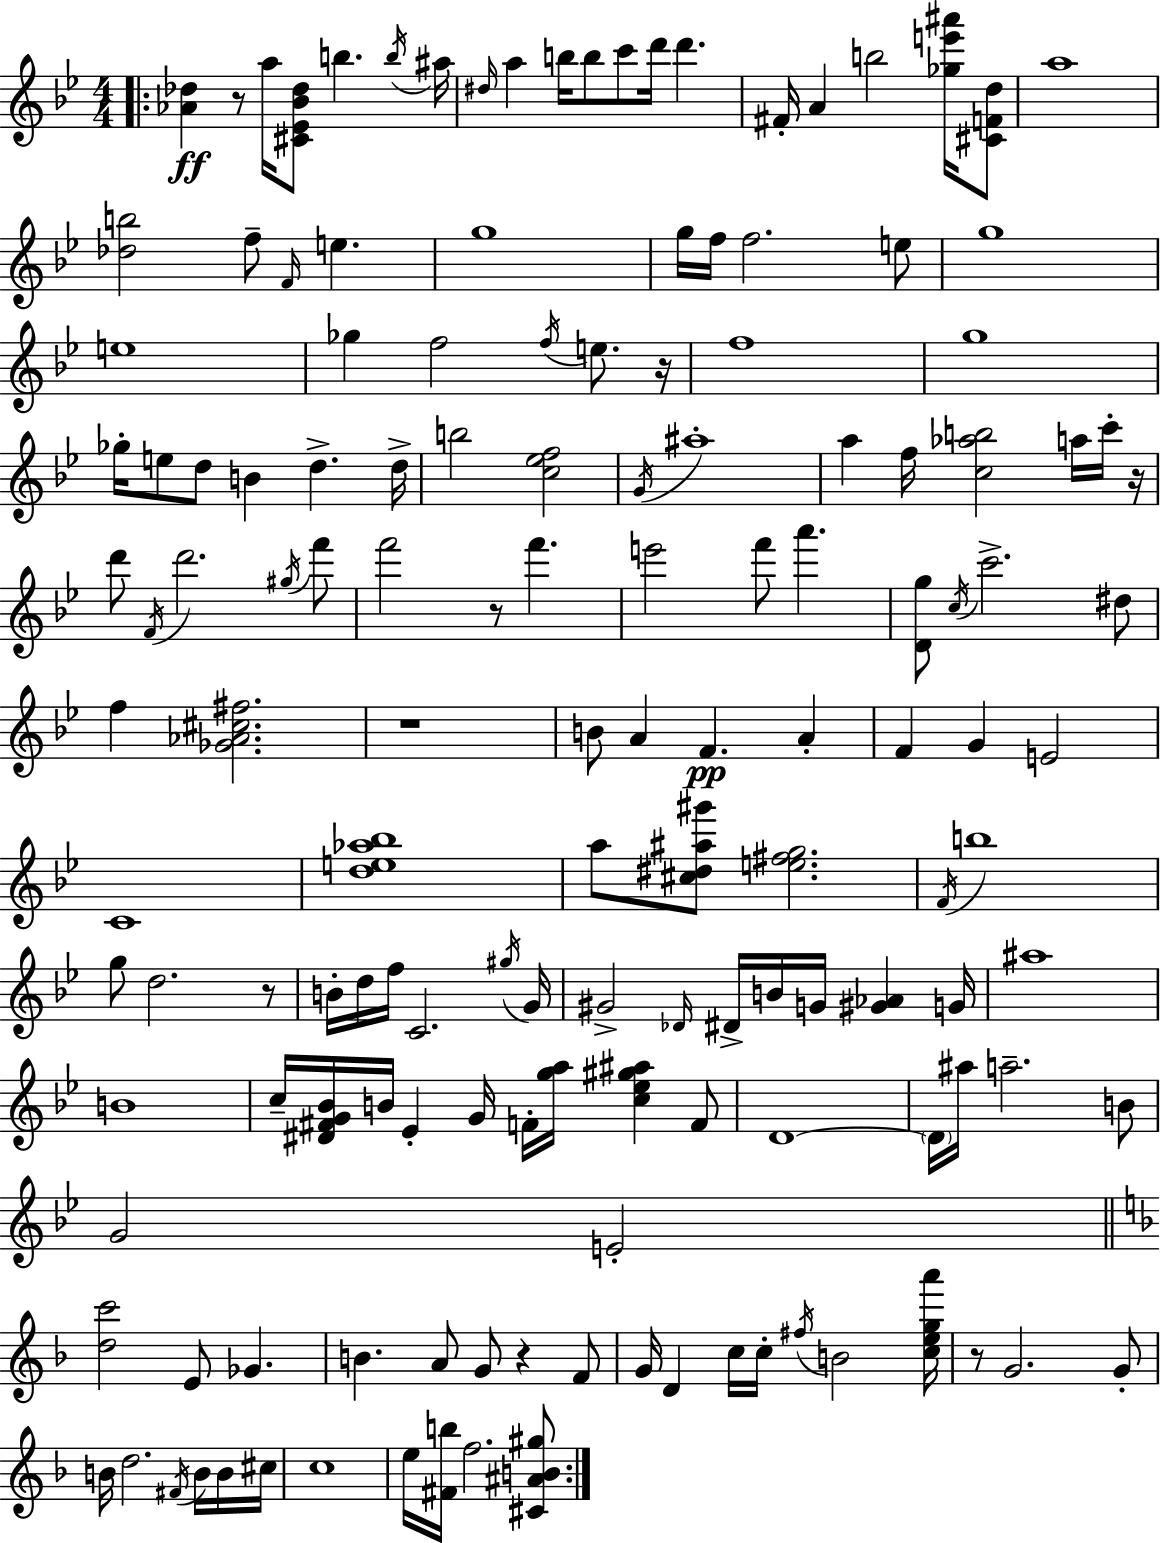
{
  \clef treble
  \numericTimeSignature
  \time 4/4
  \key g \minor
  \repeat volta 2 { \bar ".|:" <aes' des''>4\ff r8 a''16 <cis' ees' bes' des''>8 b''4. \acciaccatura { b''16 } ais''16 | \grace { dis''16 } a''4 b''16 b''8 c'''8 d'''16 d'''4. | fis'16-. a'4 b''2 <ges'' e''' ais'''>16 <cis' f' d''>8 | a''1 | \break <des'' b''>2 f''8-- \grace { f'16 } e''4. | g''1 | g''16 f''16 f''2. e''8 | g''1 | \break e''1 | ges''4 f''2 \acciaccatura { f''16 } e''8. r16 | f''1 | g''1 | \break ges''16-. e''8 d''8 b'4 d''4.-> d''16-> | b''2 <c'' ees'' f''>2 | \acciaccatura { g'16 } ais''1-. | a''4 f''16 <c'' aes'' b''>2 a''16 c'''16-. r16 | \break d'''8 \acciaccatura { f'16 } d'''2. \acciaccatura { gis''16 } f'''8 | f'''2 r8 f'''4. | e'''2 f'''8 a'''4. | <d' g''>8 \acciaccatura { c''16 } c'''2.-> dis''8 | \break f''4 <ges' aes' cis'' fis''>2. | r1 | b'8 a'4 f'4.\pp a'4-. | f'4 g'4 e'2 | \break c'1 | <d'' e'' aes'' bes''>1 | a''8 <cis'' dis'' ais'' gis'''>8 <e'' fis'' g''>2. | \acciaccatura { f'16 } b''1 | \break g''8 d''2. r8 | b'16-. d''16 f''16 c'2. \acciaccatura { gis''16 } g'16 | gis'2-> \grace { des'16 } dis'16-> b'16 g'16 <gis' aes'>4 g'16 | ais''1 | \break b'1 | c''16-- <dis' fis' g' bes'>16 b'16 ees'4-. g'16 f'16-. <g'' a''>16 <c'' ees'' gis'' ais''>4 f'8 | d'1~ | \parenthesize d'16 ais''16 a''2.-- b'8 | \break g'2 e'2-. | \bar "||" \break \key d \minor <d'' c'''>2 e'8 ges'4. | b'4. a'8 g'8 r4 f'8 | g'16 d'4 c''16 c''16-. \acciaccatura { fis''16 } b'2 <c'' e'' g'' a'''>16 | r8 g'2. g'8-. | \break b'16 d''2. \acciaccatura { fis'16 } b'16 b'16 cis''16 | c''1 | e''16 <fis' b''>16 f''2. <cis' ais' b' gis''>8 | }
}